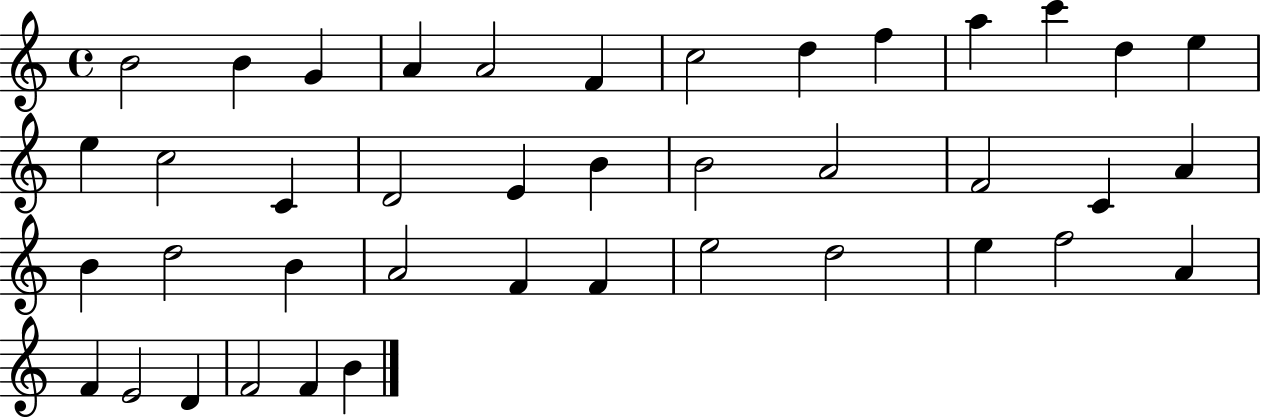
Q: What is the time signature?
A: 4/4